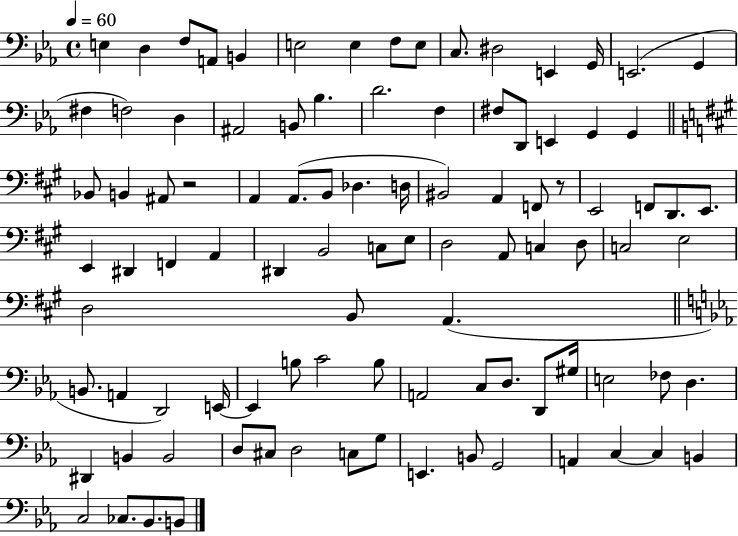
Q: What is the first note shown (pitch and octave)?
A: E3